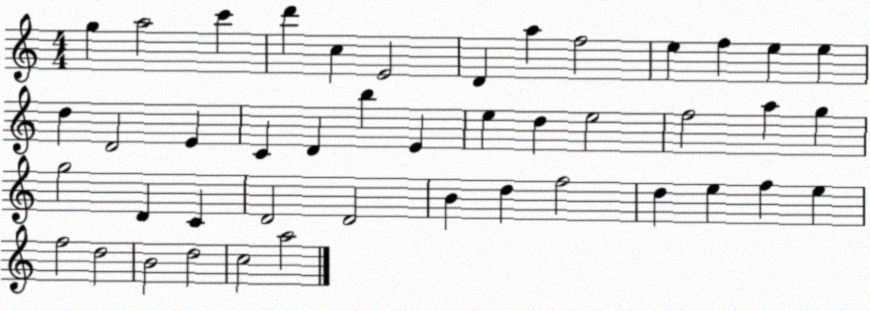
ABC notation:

X:1
T:
M:4/4
L:1/8
K:C
g2 a4 c'2 | d'2 c2 E4 | D2 a2 f4 | e2 f2 e2 e2 |
d2 D4 E2 | C2 D2 b2 E2 | e2 d2 e4 | f4 a2 g2 |
g4 D2 C2 | D4 D4 | B2 d2 f4 | d2 e2 f2 e2 |
f4 d4 | B4 d4 | c4 a4 |]